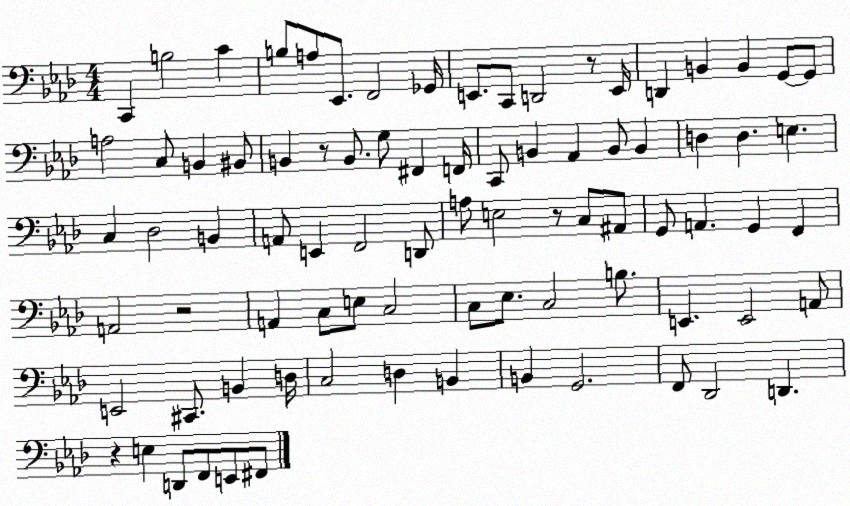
X:1
T:
M:4/4
L:1/8
K:Ab clef=bass
C,,2 =B,4 C2 | =B, =A, E,,3/2 F,,4 _G,,/2 | =E,,3/2 C,, =D,,4 z =E,,/2 | =D,,2 =B,,2 =B,,2 G,,- G,, |
=A,4 C, =B,,2 ^B,, | =B,,2 z =B,,3/2 G, ^F,,2 =F,,/2 | C,, =B,,2 A,,2 =B,, =B,,2 | =D,2 =D,3 =E,3 |
C,2 D,4 =B,,2 | =A,, =E,,2 F,,4 =D,, | =A, =E,4 z C, ^A,, | G,, =A,,3 G,,2 F,,2 |
=A,,4 z4 | =A,,2 C, =E, C,4 | C, E,3/2 C,4 =B,3/2 | =E,,3 =E,,4 =A,, |
=E,,4 ^C,,3/2 =B,,2 =D,/2 | C,4 =D,2 =B,,2 | =B,,2 G,,6 | F,, D,,4 =D,,3 |
z2 =E,2 =D,, F,, =E,, ^F,, |]